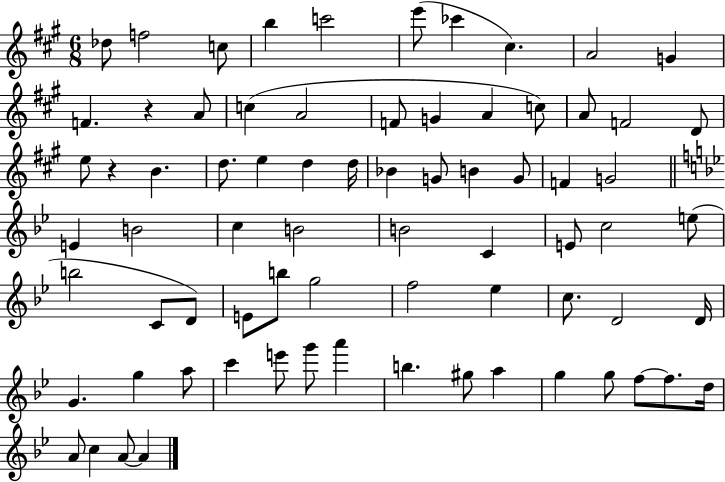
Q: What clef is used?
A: treble